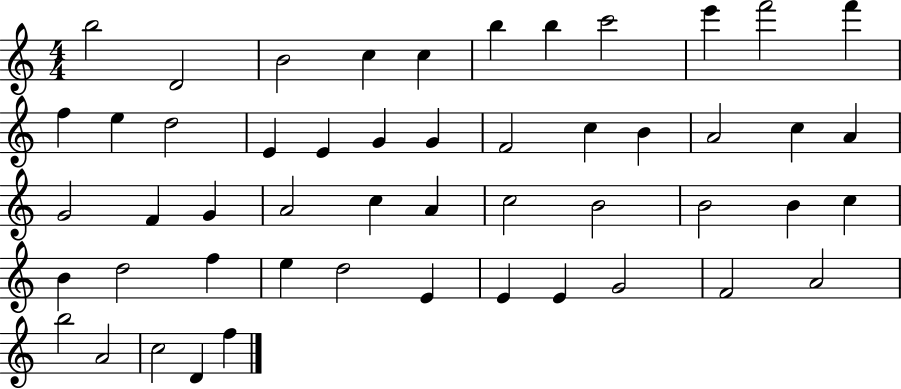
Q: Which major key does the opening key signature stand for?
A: C major